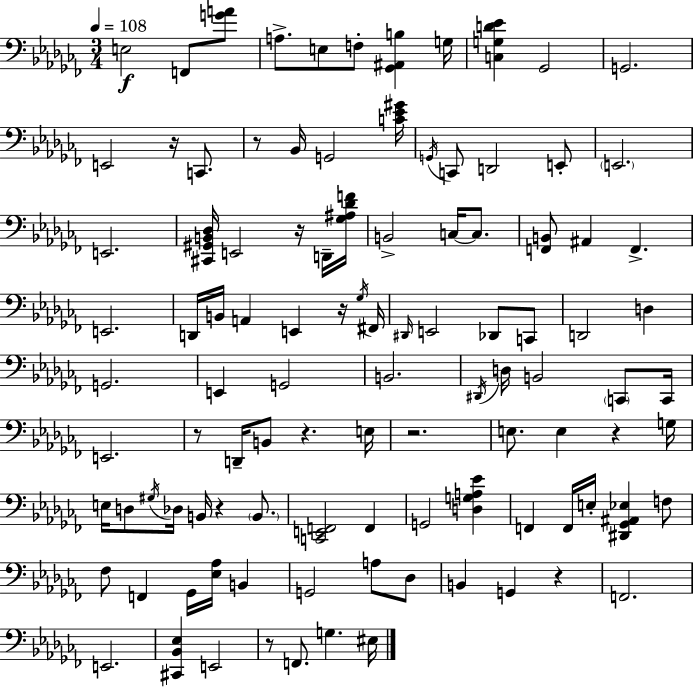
{
  \clef bass
  \numericTimeSignature
  \time 3/4
  \key aes \minor
  \tempo 4 = 108
  e2\f f,8 <g' a'>8 | a8.-> e8 f8-. <ges, ais, b>4 g16 | <c g d' ees'>4 ges,2 | g,2. | \break e,2 r16 c,8. | r8 bes,16 g,2 <c' ees' gis'>16 | \acciaccatura { g,16 } c,8 d,2 e,8-. | \parenthesize e,2. | \break e,2. | <cis, gis, b, des>16 e,2 r16 d,16-- <ges ais des' f'>16 | b,2-> c16~ c8. | <f, b,>8 ais,4 f,4.-> | \break e,2. | d,16 b,16 a,4 e,4 r16 \acciaccatura { ges16 } fis,16 | \grace { dis,16 } e,2 des,8 c,8 | d,2 d4 | \break g,2. | e,4 g,2 | b,2. | \acciaccatura { dis,16 } d16 b,2 \parenthesize c,8 c,16 | \break e,2. | r8 d,16-- b,8 r4. e16 | r2. | e8. e4 r4 g16 | \break e16 d8 \acciaccatura { gis16 } des16 b,16 r4 \parenthesize b,8. | <c, e, f,>2 f,4 | g,2 <d g a ees'>4 | f,4 f,16 e16-. <dis, ges, ais, ees>4 f8 | \break fes8 f,4 ges,16 <ees aes>16 b,4 | g,2 a8 des8 | b,4 g,4 r4 | f,2. | \break e,2. | <cis, bes, ees>4 e,2 | r8 f,8. g4. eis16 | \bar "|."
}